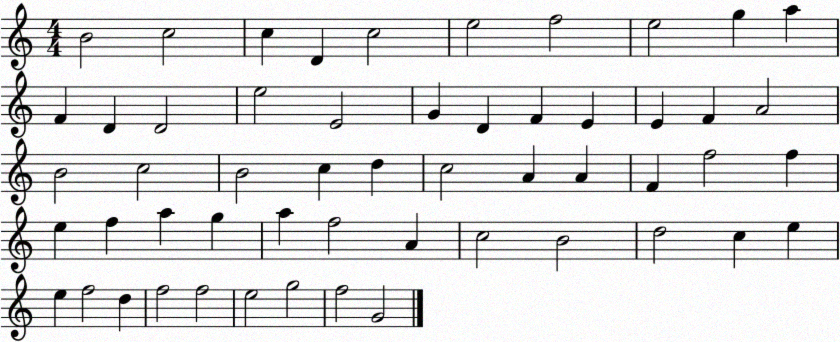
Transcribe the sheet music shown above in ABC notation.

X:1
T:
M:4/4
L:1/8
K:C
B4 c4 | c2 D2 c4 | e4 f4 | e4 g2 a2 |
F2 D2 D4 | e4 E4 | G2 D2 F2 E2 | E2 F2 A4 |
B4 c4 | B4 c2 d2 | c4 A2 A2 | F2 f4 f2 |
e2 f2 a2 g2 | a2 f4 A2 | c4 B4 | d4 c2 e2 |
e2 f4 d2 | f4 f4 | e4 g4 | f4 G4 |]